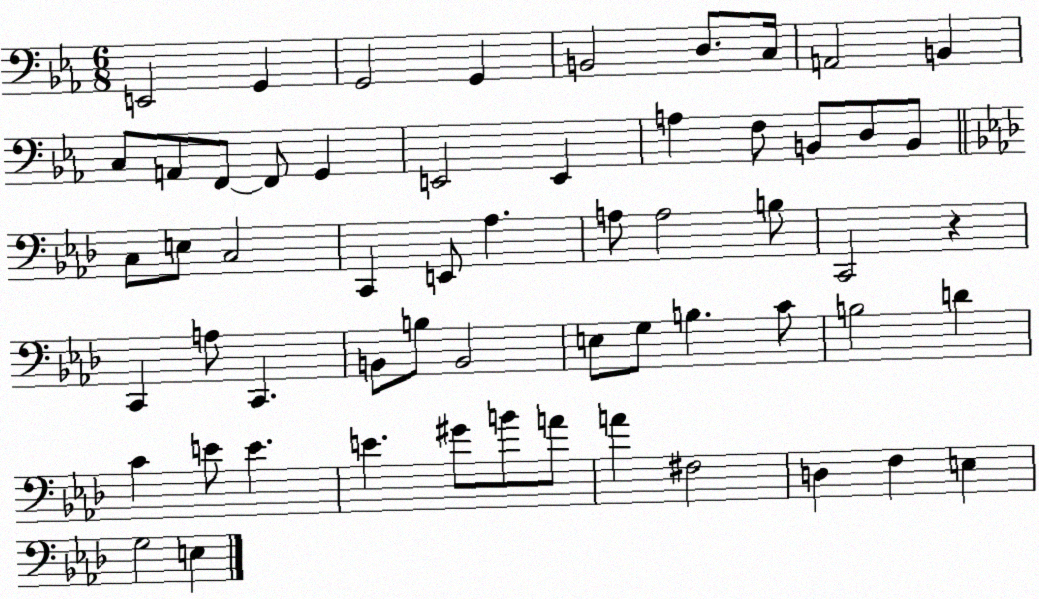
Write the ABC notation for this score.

X:1
T:
M:6/8
L:1/8
K:Eb clef=bass
=E,,4 G,,2 | G,,4 G,,2 | =B,,4 D,3/2 C,/2 | =A,,4 =B,,2 |
C, =A,, F,,- F,, G,,2 | =E,,4 =E,,2 | =A,2 F, =B,, D, =B,, ||
K:Fm clef=bass
C, =E, C,4 | C,,2 =E,, A,3 | =A, =A,4 =B, | C,,4 z2 |
C,,2 =A, C,,3 | =B,, =B, =B,,4 | =E, G, =B,3 C | =B,4 =D2 |
C2 =E =E3 | =E3 ^G =B =A | =A2 ^F,4 | =D,2 F,2 =E,2 |
G,4 =E,2 |]